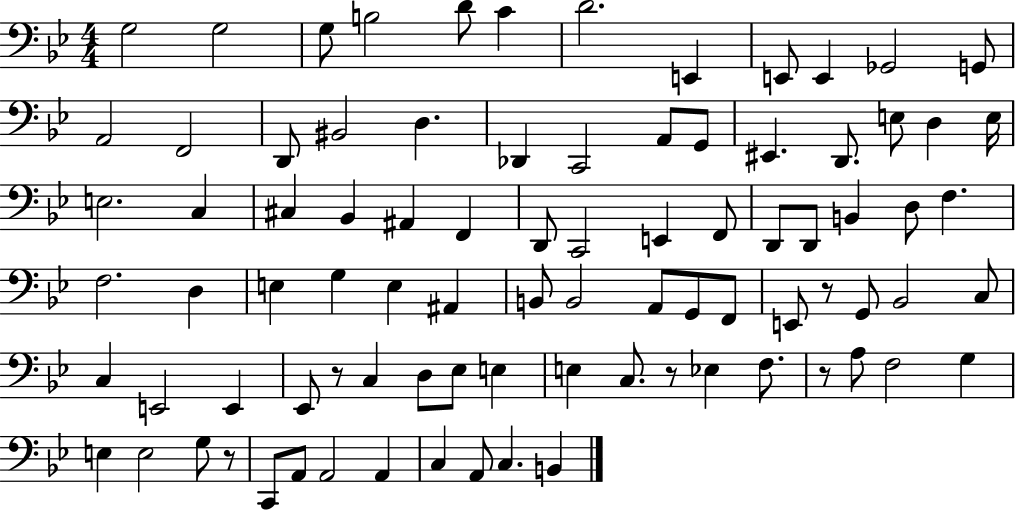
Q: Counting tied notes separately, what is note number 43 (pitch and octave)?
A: D3